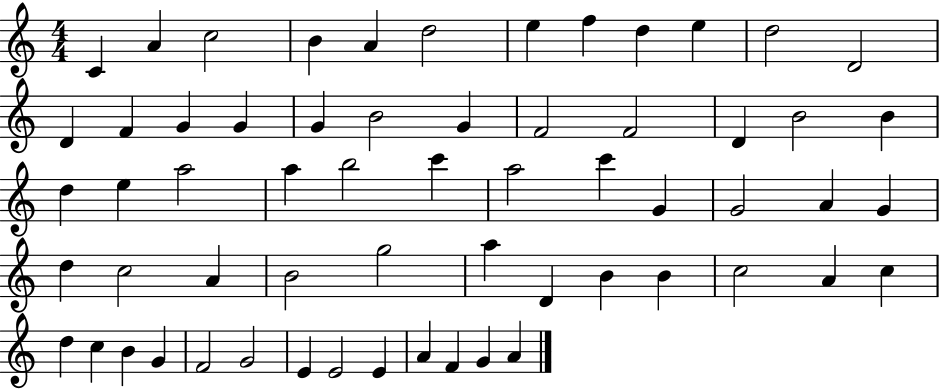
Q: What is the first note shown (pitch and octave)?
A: C4